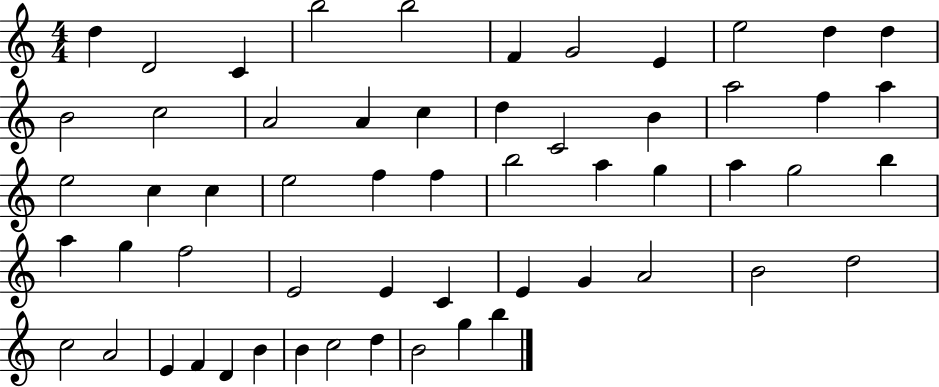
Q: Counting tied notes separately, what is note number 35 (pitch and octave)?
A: A5